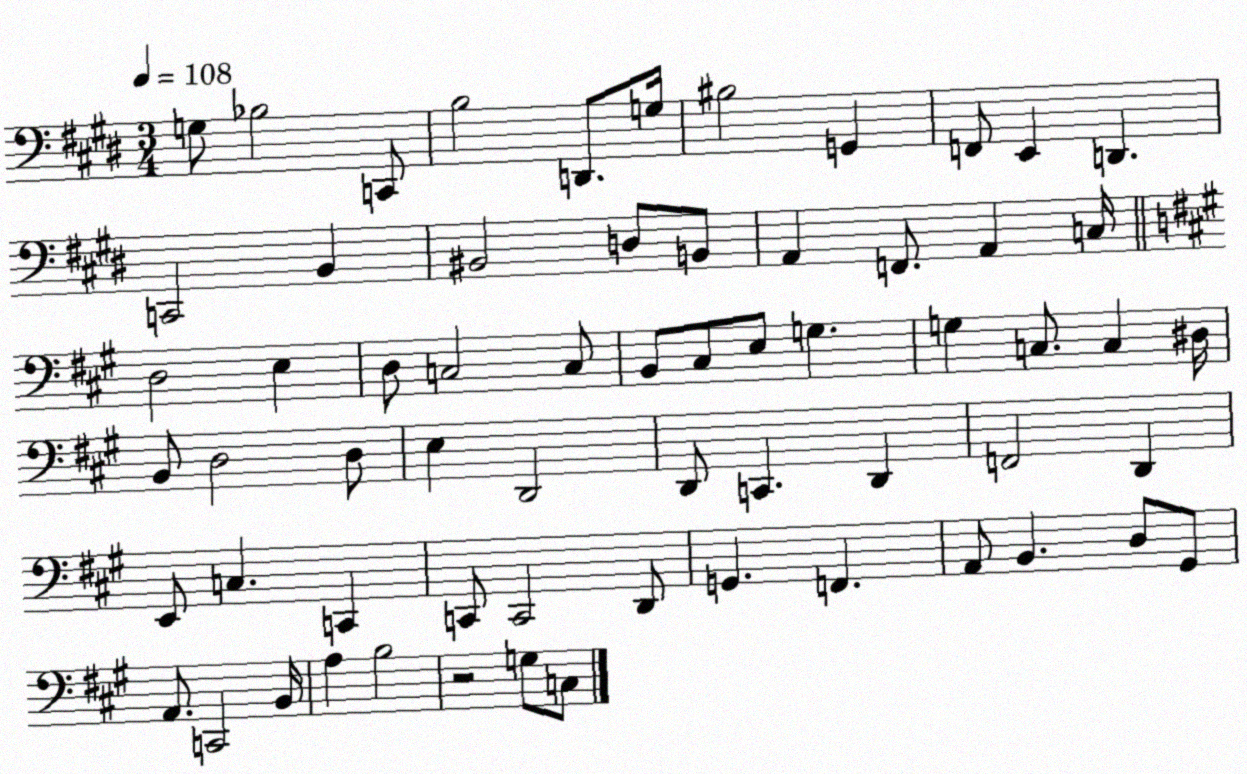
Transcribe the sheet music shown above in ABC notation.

X:1
T:
M:3/4
L:1/8
Q:1/4=108
K:E clef=bass
=G, _B,4 =C,, | B,4 =D,,3/2 =G,/2 | ^B,4 =G,,2 | =F,, E,,2 =D,,3 |
=C,,4 B,,2 | ^B,,4 =D, =B,, | A,,2 =F,,3/2 A,,2 =C,/2 ||
K:A clef=bass
D,4 E,2 | D, =C,4 =C, | B,, C, E, =G,3 | =G,2 =C,3/2 =C,2 ^D,/2 |
B,, D,4 D, | E,2 D,,4 | D,, =C,,3 D,,2 | =F,,4 D,,2 |
E,, =C,3 =C,,2 | =C,, =C,,4 D,, | =G,,3 =F,,3 | A,, B,,3 D, G,, |
A,,3/2 =C,,4 B,,/2 | A,2 B,4 | z4 =G, =C, |]